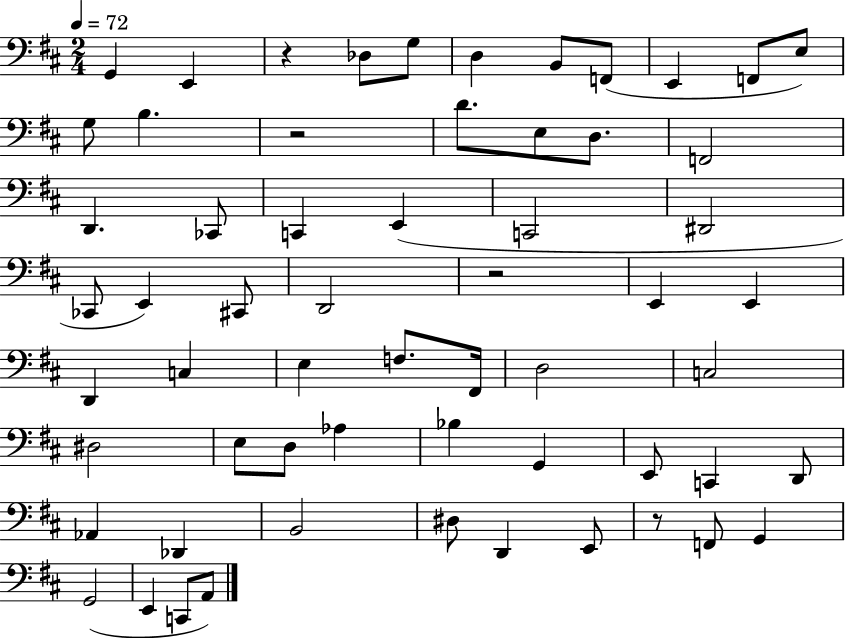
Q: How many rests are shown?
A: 4